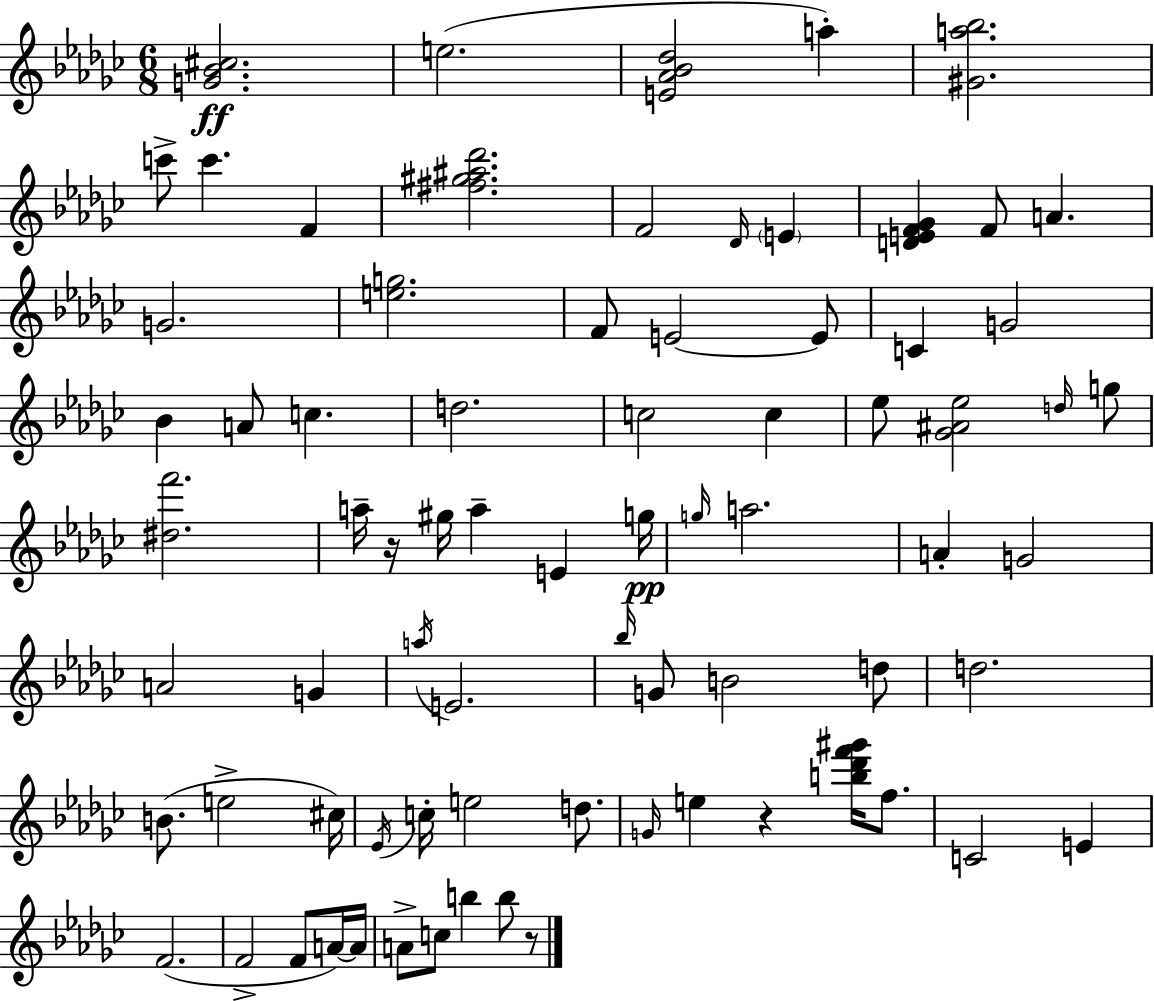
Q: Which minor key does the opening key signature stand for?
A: Eb minor